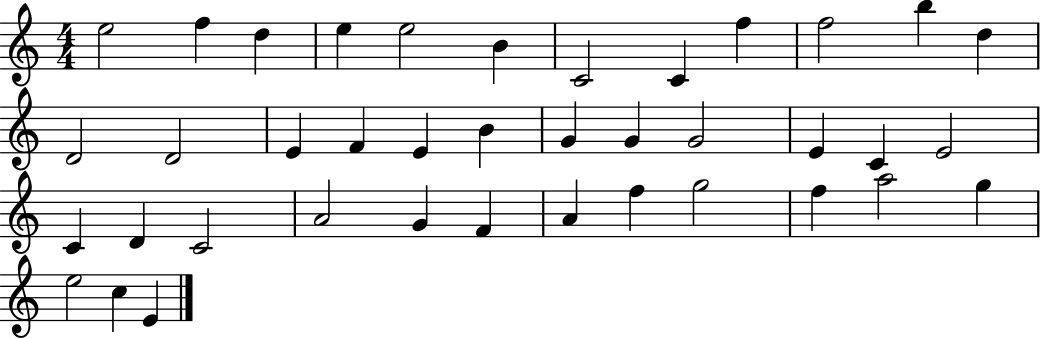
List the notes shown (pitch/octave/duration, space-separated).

E5/h F5/q D5/q E5/q E5/h B4/q C4/h C4/q F5/q F5/h B5/q D5/q D4/h D4/h E4/q F4/q E4/q B4/q G4/q G4/q G4/h E4/q C4/q E4/h C4/q D4/q C4/h A4/h G4/q F4/q A4/q F5/q G5/h F5/q A5/h G5/q E5/h C5/q E4/q